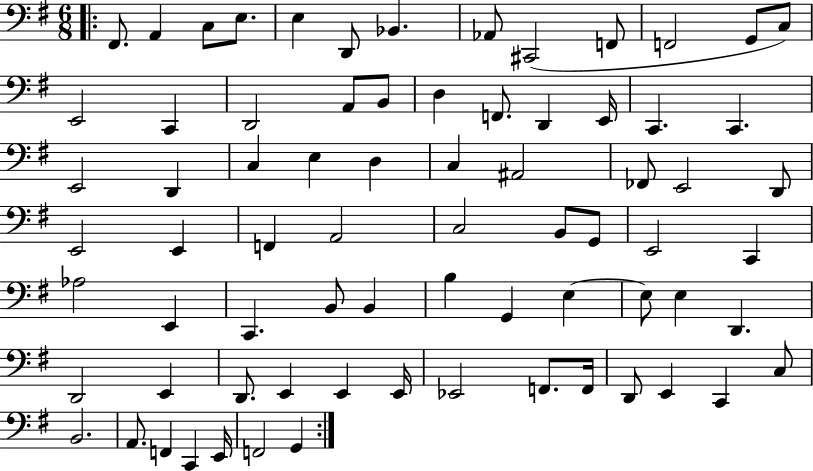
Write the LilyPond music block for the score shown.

{
  \clef bass
  \numericTimeSignature
  \time 6/8
  \key g \major
  \repeat volta 2 { \bar ".|:" fis,8. a,4 c8 e8. | e4 d,8 bes,4. | aes,8 cis,2( f,8 | f,2 g,8 c8) | \break e,2 c,4 | d,2 a,8 b,8 | d4 f,8. d,4 e,16 | c,4. c,4. | \break e,2 d,4 | c4 e4 d4 | c4 ais,2 | fes,8 e,2 d,8 | \break e,2 e,4 | f,4 a,2 | c2 b,8 g,8 | e,2 c,4 | \break aes2 e,4 | c,4. b,8 b,4 | b4 g,4 e4~ | e8 e4 d,4. | \break d,2 e,4 | d,8. e,4 e,4 e,16 | ees,2 f,8. f,16 | d,8 e,4 c,4 c8 | \break b,2. | a,8. f,4 c,4 e,16 | f,2 g,4 | }
}